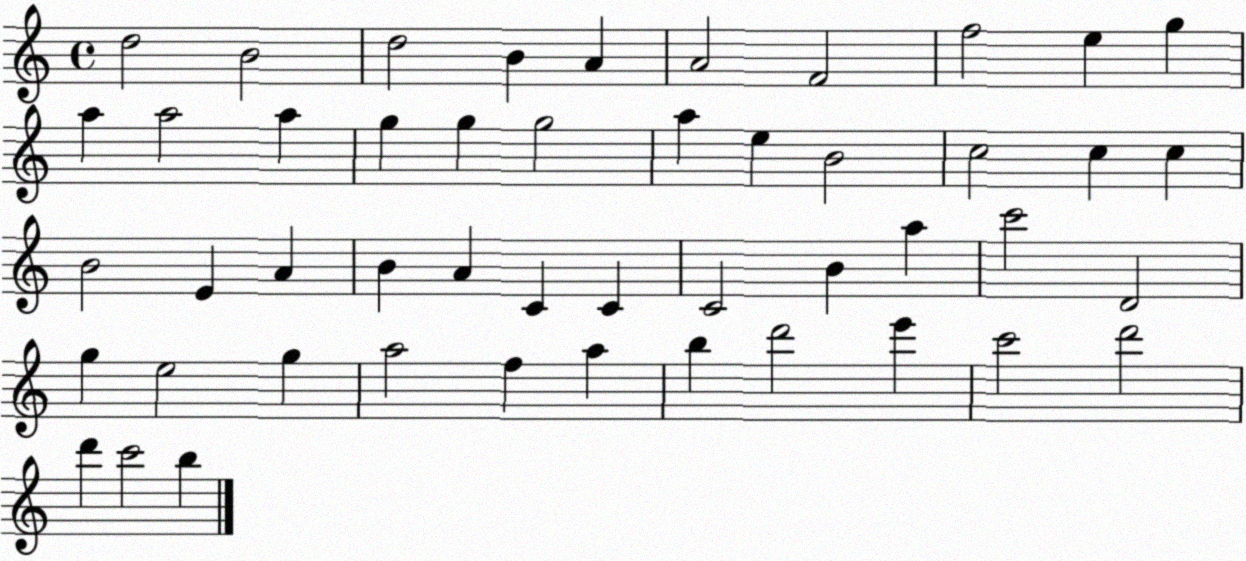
X:1
T:
M:C
L:1/8
K:C
d4 B4 | d4 B2 A2 | A4 F4 | f4 e2 g2 |
a2 a4 a2 | g2 g2 g4 | a2 e2 B4 | c4 c2 c2 |
B4 E2 A2 | B2 A2 C2 C2 | C4 B2 a2 | c'4 D4 |
g2 e4 g2 | a4 f2 a2 | b2 d'4 e'2 | c'4 d'4 |
d'2 c'4 b2 |]